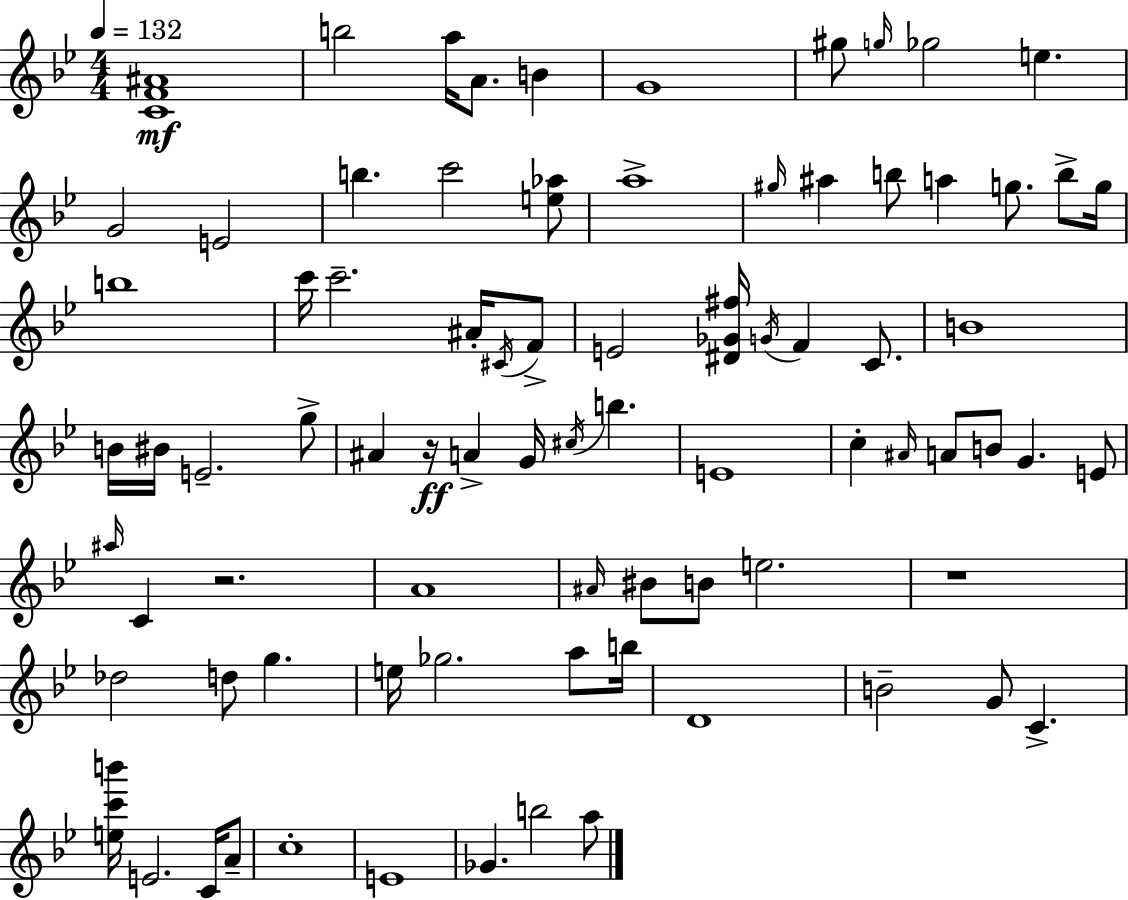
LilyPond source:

{
  \clef treble
  \numericTimeSignature
  \time 4/4
  \key bes \major
  \tempo 4 = 132
  <c' f' ais'>1\mf | b''2 a''16 a'8. b'4 | g'1 | gis''8 \grace { g''16 } ges''2 e''4. | \break g'2 e'2 | b''4. c'''2 <e'' aes''>8 | a''1-> | \grace { gis''16 } ais''4 b''8 a''4 g''8. b''8-> g''16 | \break b''1 | c'''16 c'''2.-- ais'16-. \acciaccatura { cis'16 } f'8-> | e'2 <dis' ges' fis''>16 \acciaccatura { g'16 } f'4 c'8. | b'1 | \break b'16 bis'16 e'2.-- g''8-> | ais'4 r16\ff a'4-> g'16 \acciaccatura { cis''16 } b''4. | e'1 | c''4-. \grace { ais'16 } a'8 b'8 g'4. e'8 | \break \grace { ais''16 } c'4 r2. | a'1 | \grace { ais'16 } bis'8 b'8 e''2. | r1 | \break des''2 d''8 g''4. | e''16 ges''2. a''8 b''16 | d'1 | b'2-- g'8 c'4.-> | \break <e'' c''' b'''>16 e'2. c'16 a'8-- | c''1-. | e'1 | ges'4. b''2 a''8 | \break \bar "|."
}